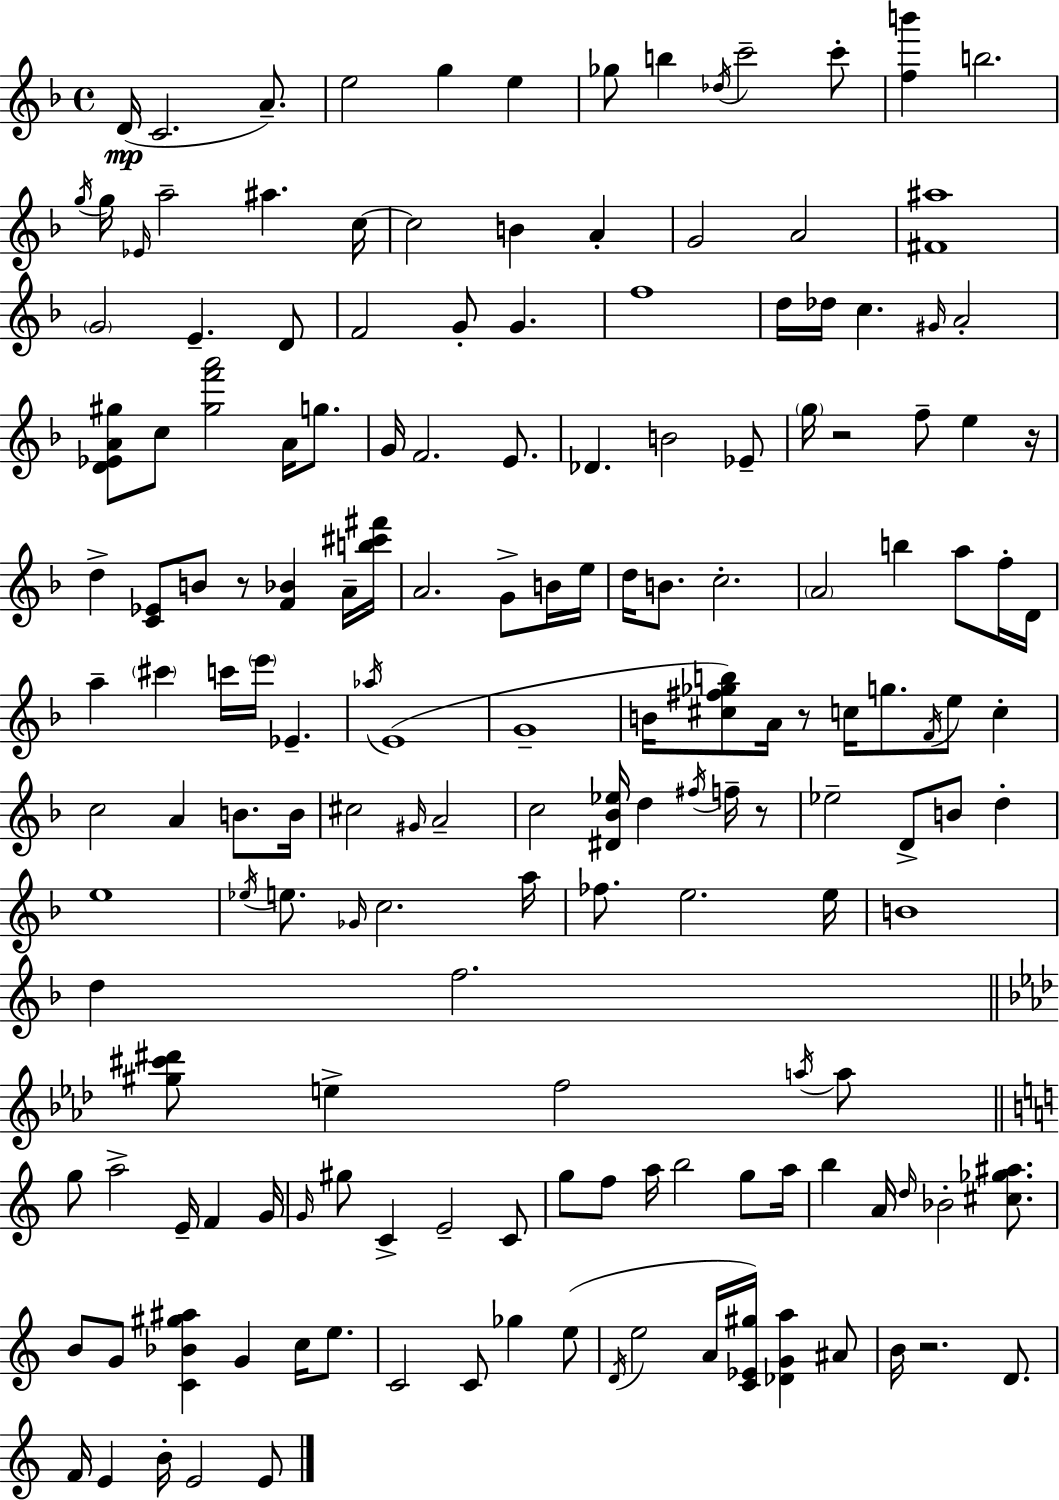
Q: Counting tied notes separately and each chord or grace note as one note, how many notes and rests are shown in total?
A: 168